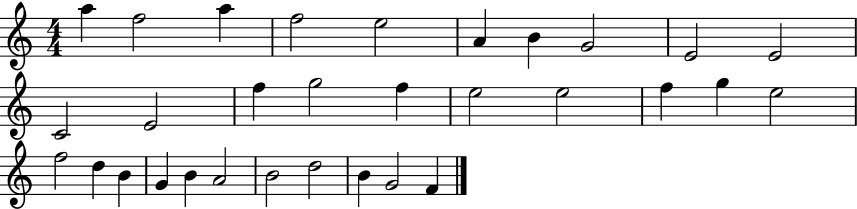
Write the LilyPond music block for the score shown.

{
  \clef treble
  \numericTimeSignature
  \time 4/4
  \key c \major
  a''4 f''2 a''4 | f''2 e''2 | a'4 b'4 g'2 | e'2 e'2 | \break c'2 e'2 | f''4 g''2 f''4 | e''2 e''2 | f''4 g''4 e''2 | \break f''2 d''4 b'4 | g'4 b'4 a'2 | b'2 d''2 | b'4 g'2 f'4 | \break \bar "|."
}